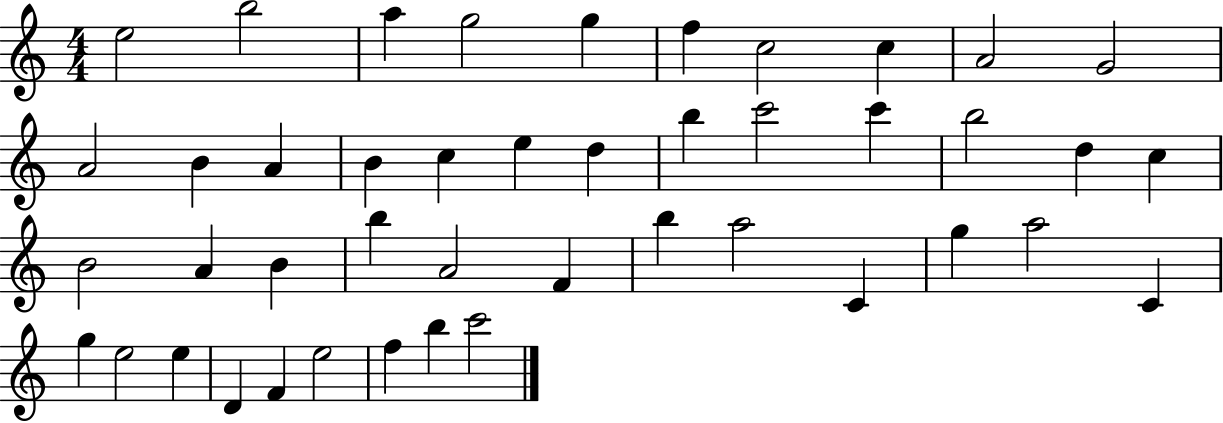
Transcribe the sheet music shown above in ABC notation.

X:1
T:
M:4/4
L:1/8
K:C
e4 b4 | a2 g4 g2 | f2 c4 c2 | A4 G4 |
A4 B2 A2 | B2 c2 e2 d2 | b2 c'4 c'2 | b4 d2 c2 |
B4 A2 B2 | b2 A4 F2 | b2 a4 C2 | g2 a4 C2 |
g2 e4 e2 | D2 F2 e4 | f2 b2 c'4 |]